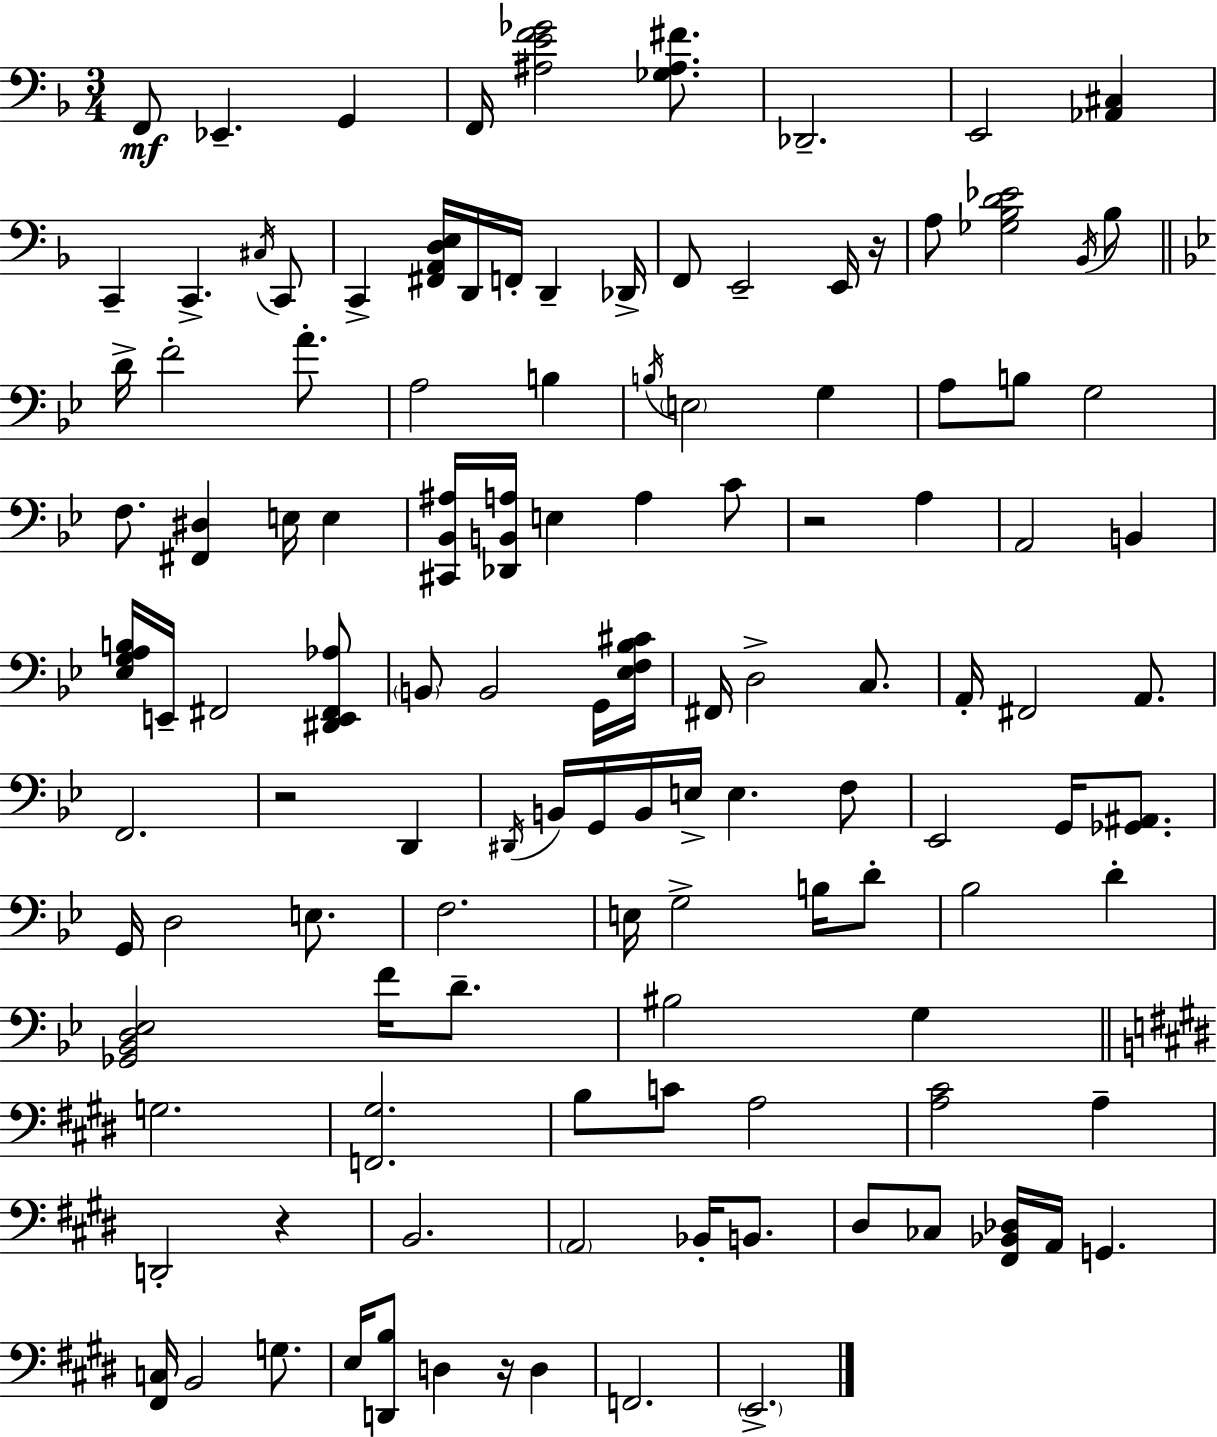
{
  \clef bass
  \numericTimeSignature
  \time 3/4
  \key d \minor
  f,8\mf ees,4.-- g,4 | f,16 <ais e' f' ges'>2 <ges ais fis'>8. | des,2.-- | e,2 <aes, cis>4 | \break c,4-- c,4.-> \acciaccatura { cis16 } c,8 | c,4-> <fis, a, d e>16 d,16 f,16-. d,4-- des,16-> | f,8 e,2-- e,16 r16 | a8 <ges bes d' ees'>2 \acciaccatura { bes,16 } bes8 | \break \bar "||" \break \key bes \major d'16-> f'2-. a'8.-. | a2 b4 | \acciaccatura { b16 } \parenthesize e2 g4 | a8 b8 g2 | \break f8. <fis, dis>4 e16 e4 | <cis, bes, ais>16 <des, b, a>16 e4 a4 c'8 | r2 a4 | a,2 b,4 | \break <ees g a b>16 e,16-- fis,2 <dis, e, fis, aes>8 | \parenthesize b,8 b,2 g,16 <ees f bes cis'>16 | fis,16 d2-> c8. | a,16-. fis,2 a,8. | \break f,2. | r2 d,4 | \acciaccatura { dis,16 } b,16 g,16 b,16 e16-> e4. f8 | ees,2 g,16 <ges, ais,>8. | \break g,16 d2 e8. | f2. | e16 g2-> b16 d'8-. | bes2 d'4-. | \break <ges, bes, d ees>2 f'16 d'8.-- | bis2 g4 | \bar "||" \break \key e \major g2. | <f, gis>2. | b8 c'8 a2 | <a cis'>2 a4-- | \break d,2-. r4 | b,2. | \parenthesize a,2 bes,16-. b,8. | dis8 ces8 <fis, bes, des>16 a,16 g,4. | \break <fis, c>16 b,2 g8. | e16 <d, b>8 d4 r16 d4 | f,2. | \parenthesize e,2.-> | \break \bar "|."
}